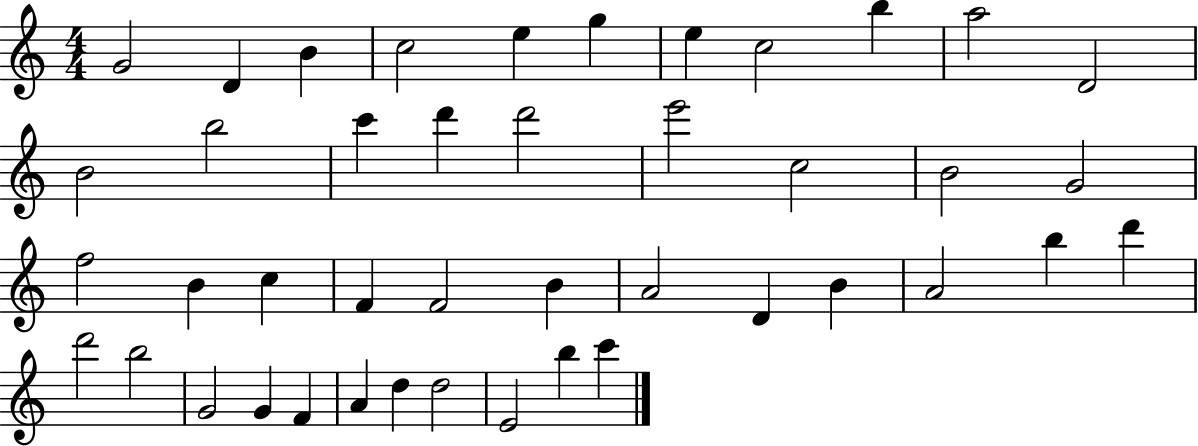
X:1
T:
M:4/4
L:1/8
K:C
G4 D2 B2 | c4 e2 g2 | e2 c4 b2 | a4 D4 |
B4 b4 | c'2 d'2 d'4 | e'4 c4 | B4 G4 |
f4 B2 c2 | F2 F4 B2 | A4 D2 B2 | A4 b2 d'2 |
d'4 b4 | G4 G2 F2 | A2 d2 d4 | E4 b2 c'2 |]